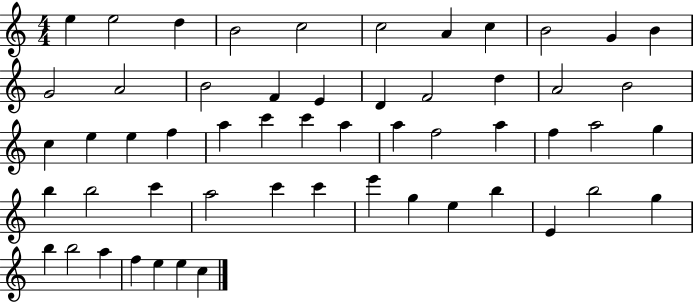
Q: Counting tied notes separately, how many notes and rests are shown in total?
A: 55